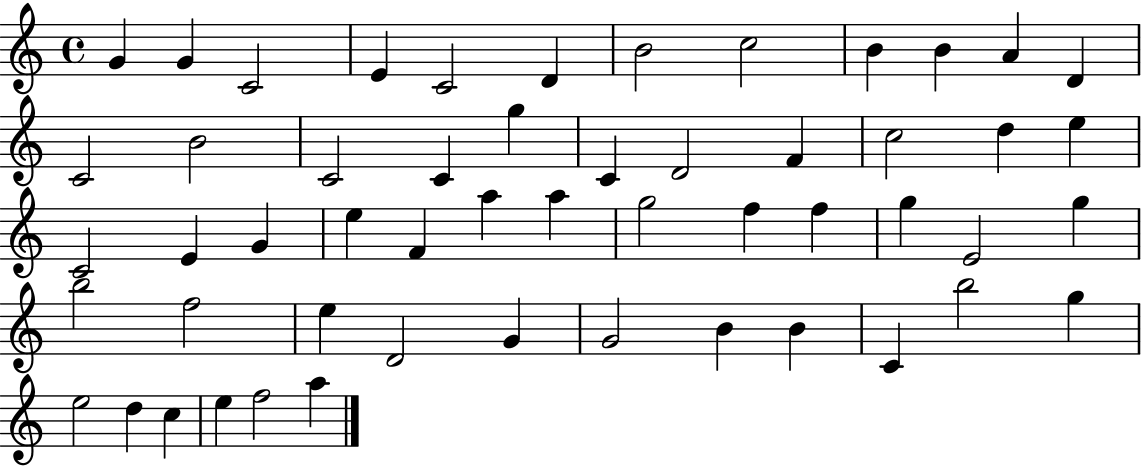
G4/q G4/q C4/h E4/q C4/h D4/q B4/h C5/h B4/q B4/q A4/q D4/q C4/h B4/h C4/h C4/q G5/q C4/q D4/h F4/q C5/h D5/q E5/q C4/h E4/q G4/q E5/q F4/q A5/q A5/q G5/h F5/q F5/q G5/q E4/h G5/q B5/h F5/h E5/q D4/h G4/q G4/h B4/q B4/q C4/q B5/h G5/q E5/h D5/q C5/q E5/q F5/h A5/q